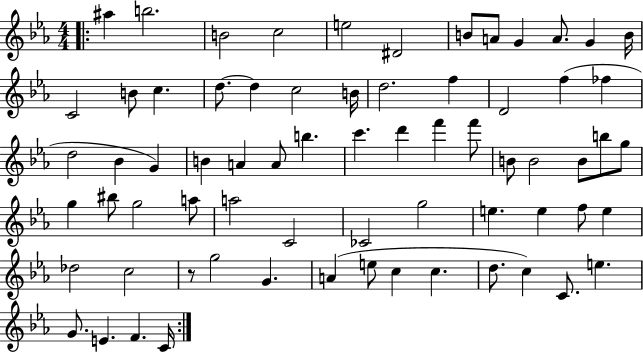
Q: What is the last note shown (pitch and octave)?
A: C4